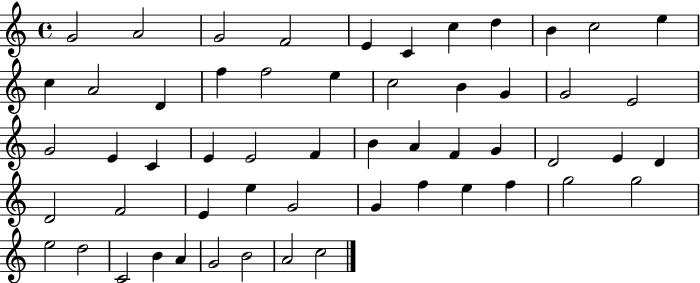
G4/h A4/h G4/h F4/h E4/q C4/q C5/q D5/q B4/q C5/h E5/q C5/q A4/h D4/q F5/q F5/h E5/q C5/h B4/q G4/q G4/h E4/h G4/h E4/q C4/q E4/q E4/h F4/q B4/q A4/q F4/q G4/q D4/h E4/q D4/q D4/h F4/h E4/q E5/q G4/h G4/q F5/q E5/q F5/q G5/h G5/h E5/h D5/h C4/h B4/q A4/q G4/h B4/h A4/h C5/h